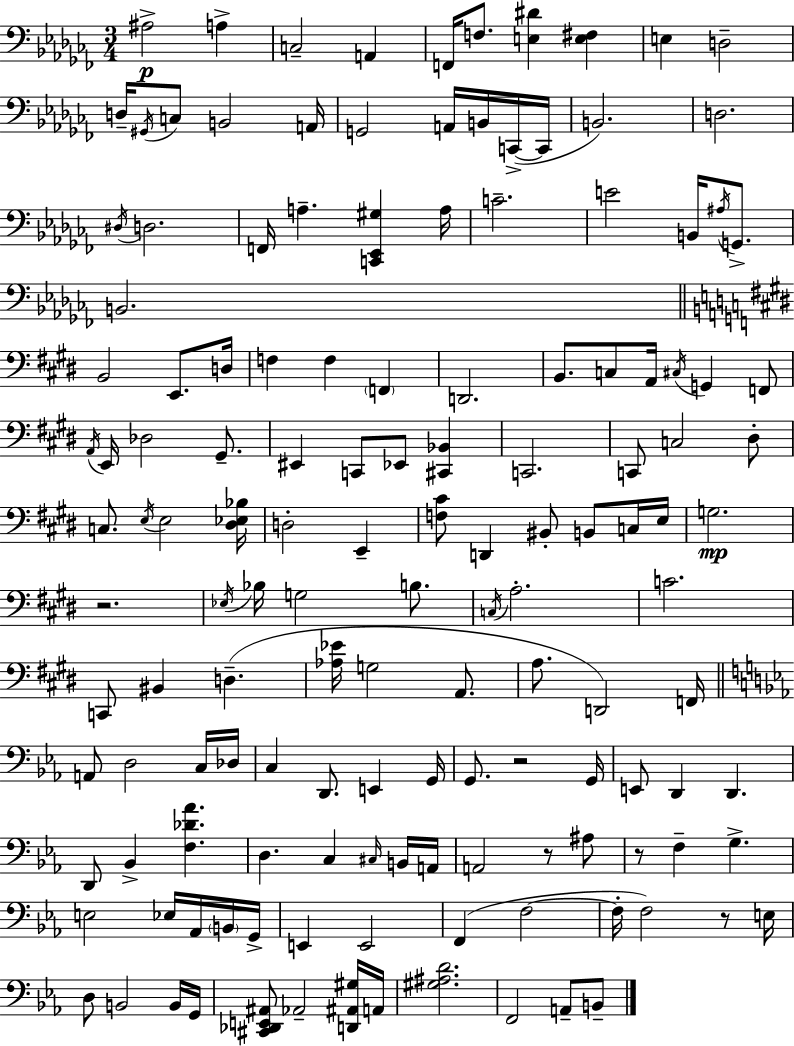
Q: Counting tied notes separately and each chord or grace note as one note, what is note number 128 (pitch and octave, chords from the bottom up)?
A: B2